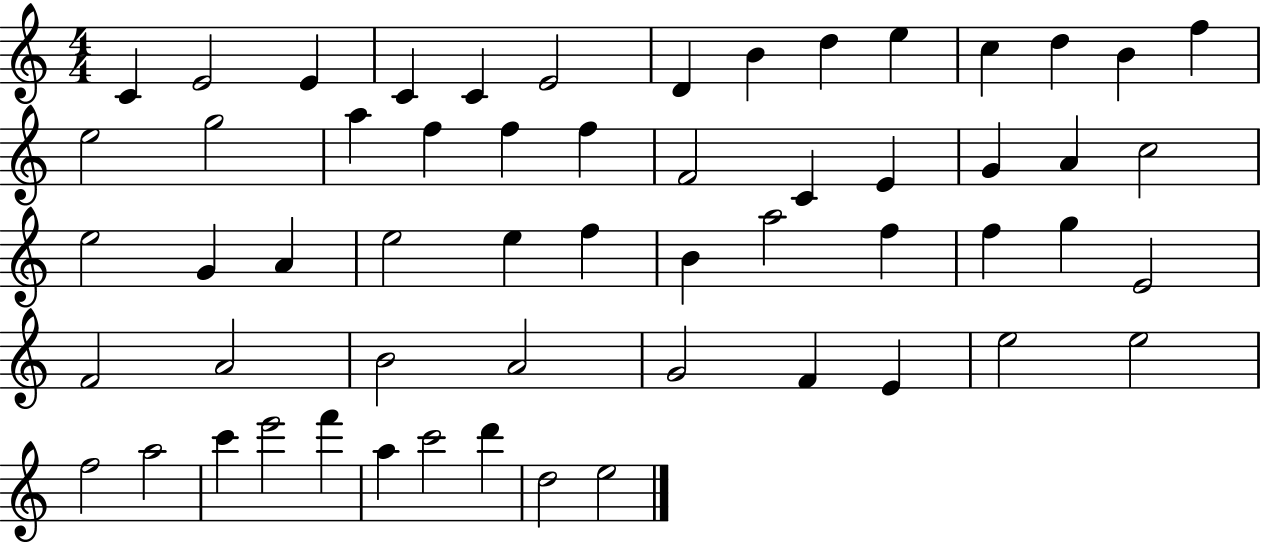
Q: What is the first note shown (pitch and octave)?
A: C4